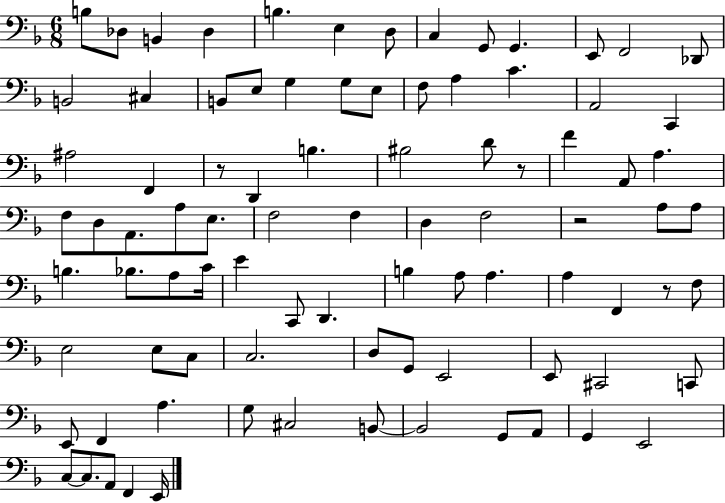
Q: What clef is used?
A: bass